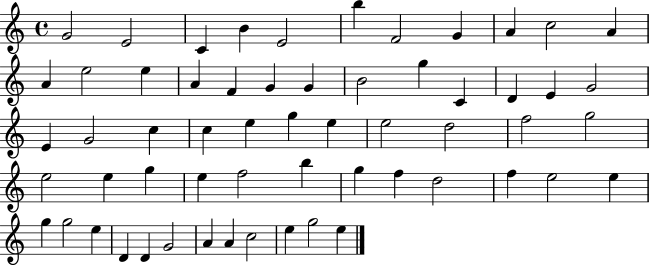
X:1
T:
M:C
L:1/8
K:C
G4 E4 | C2 B2 E4 | b2 F4 G2 | A2 c4 A2 |
A2 e4 e2 | A2 F2 G2 G2 | B4 g2 C2 | D2 E2 G4 |
E2 G4 c2 | c2 e2 g2 e2 | e4 d4 | f4 g4 |
e4 e2 g2 | e2 f4 b2 | g2 f2 d4 | f2 e4 e2 |
g2 g4 e2 | D2 D2 G4 | A2 A2 c4 | e2 g4 e2 |]